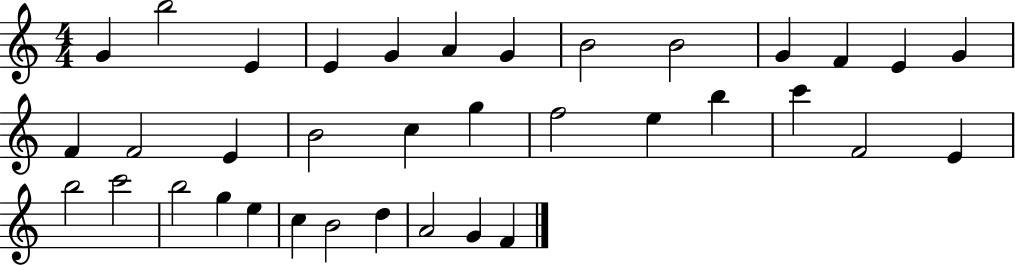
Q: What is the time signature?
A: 4/4